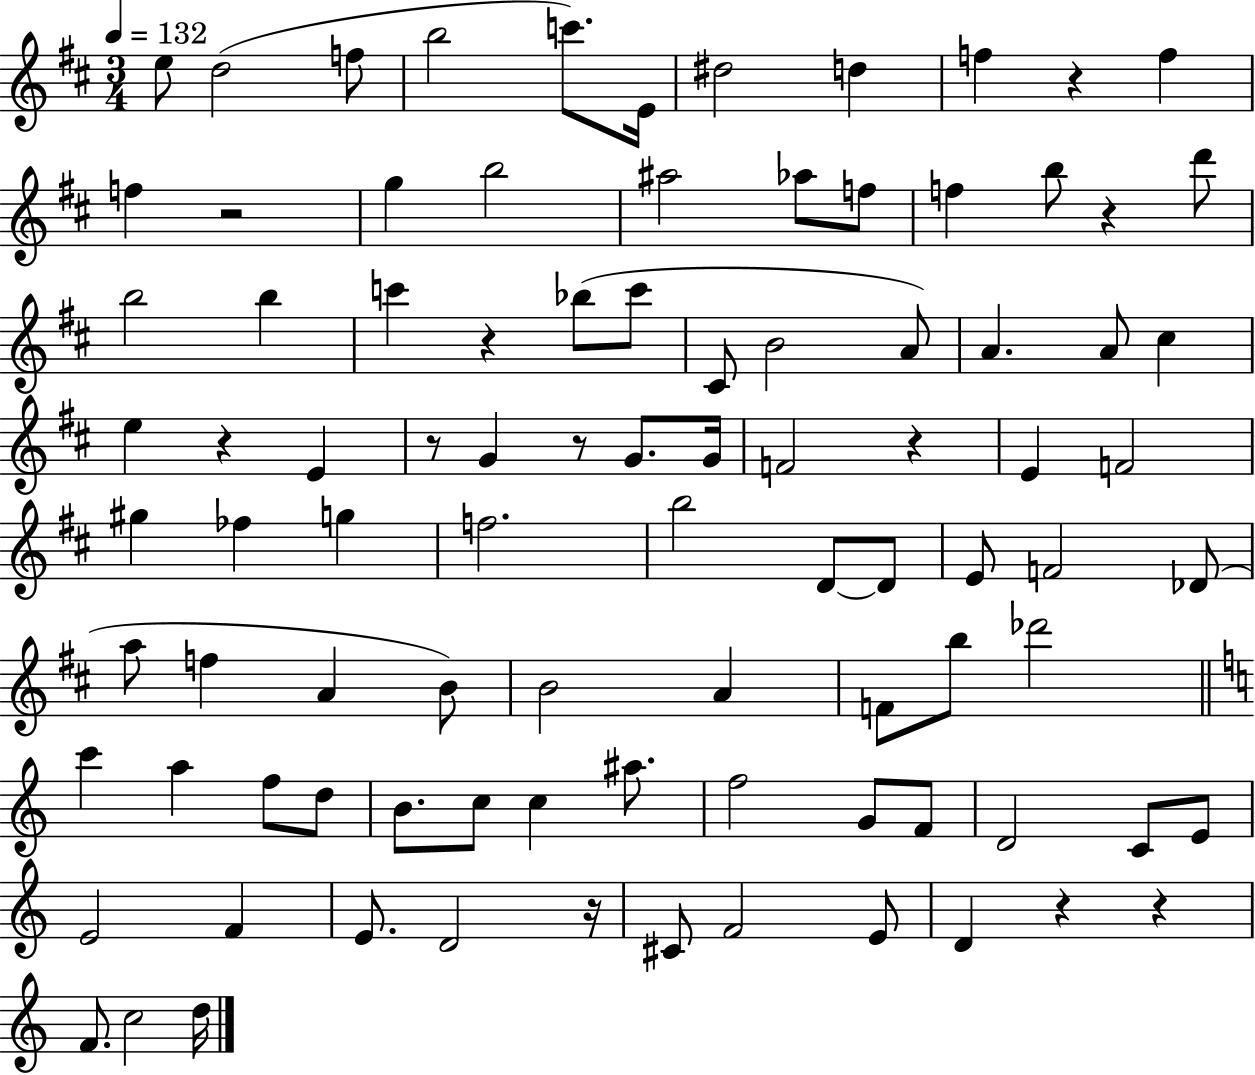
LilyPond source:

{
  \clef treble
  \numericTimeSignature
  \time 3/4
  \key d \major
  \tempo 4 = 132
  e''8 d''2( f''8 | b''2 c'''8.) e'16 | dis''2 d''4 | f''4 r4 f''4 | \break f''4 r2 | g''4 b''2 | ais''2 aes''8 f''8 | f''4 b''8 r4 d'''8 | \break b''2 b''4 | c'''4 r4 bes''8( c'''8 | cis'8 b'2 a'8) | a'4. a'8 cis''4 | \break e''4 r4 e'4 | r8 g'4 r8 g'8. g'16 | f'2 r4 | e'4 f'2 | \break gis''4 fes''4 g''4 | f''2. | b''2 d'8~ d'8 | e'8 f'2 des'8( | \break a''8 f''4 a'4 b'8) | b'2 a'4 | f'8 b''8 des'''2 | \bar "||" \break \key c \major c'''4 a''4 f''8 d''8 | b'8. c''8 c''4 ais''8. | f''2 g'8 f'8 | d'2 c'8 e'8 | \break e'2 f'4 | e'8. d'2 r16 | cis'8 f'2 e'8 | d'4 r4 r4 | \break f'8. c''2 d''16 | \bar "|."
}